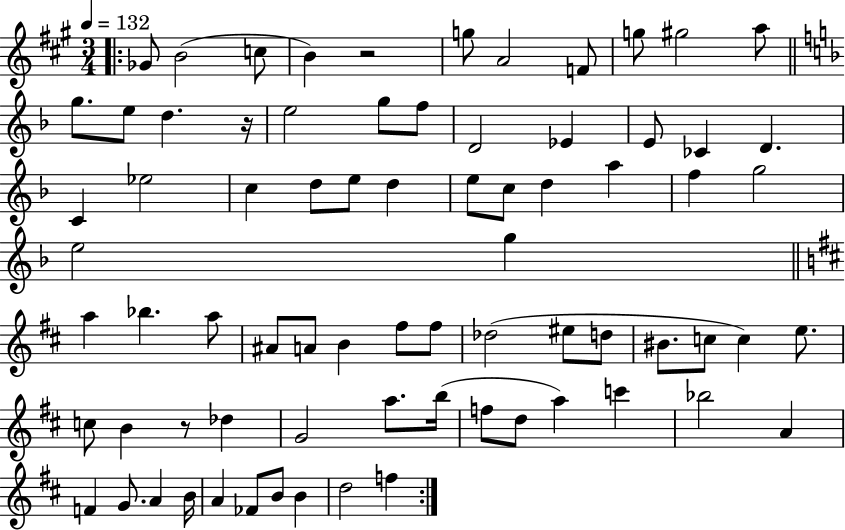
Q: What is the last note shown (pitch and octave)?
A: F5